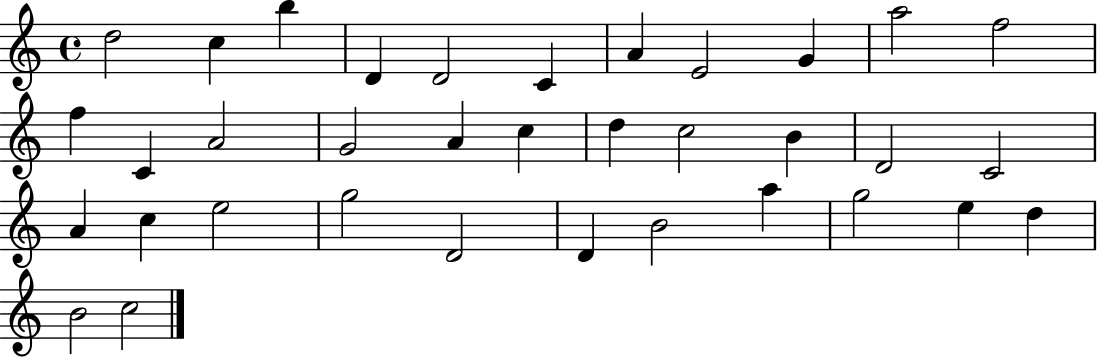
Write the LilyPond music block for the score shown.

{
  \clef treble
  \time 4/4
  \defaultTimeSignature
  \key c \major
  d''2 c''4 b''4 | d'4 d'2 c'4 | a'4 e'2 g'4 | a''2 f''2 | \break f''4 c'4 a'2 | g'2 a'4 c''4 | d''4 c''2 b'4 | d'2 c'2 | \break a'4 c''4 e''2 | g''2 d'2 | d'4 b'2 a''4 | g''2 e''4 d''4 | \break b'2 c''2 | \bar "|."
}